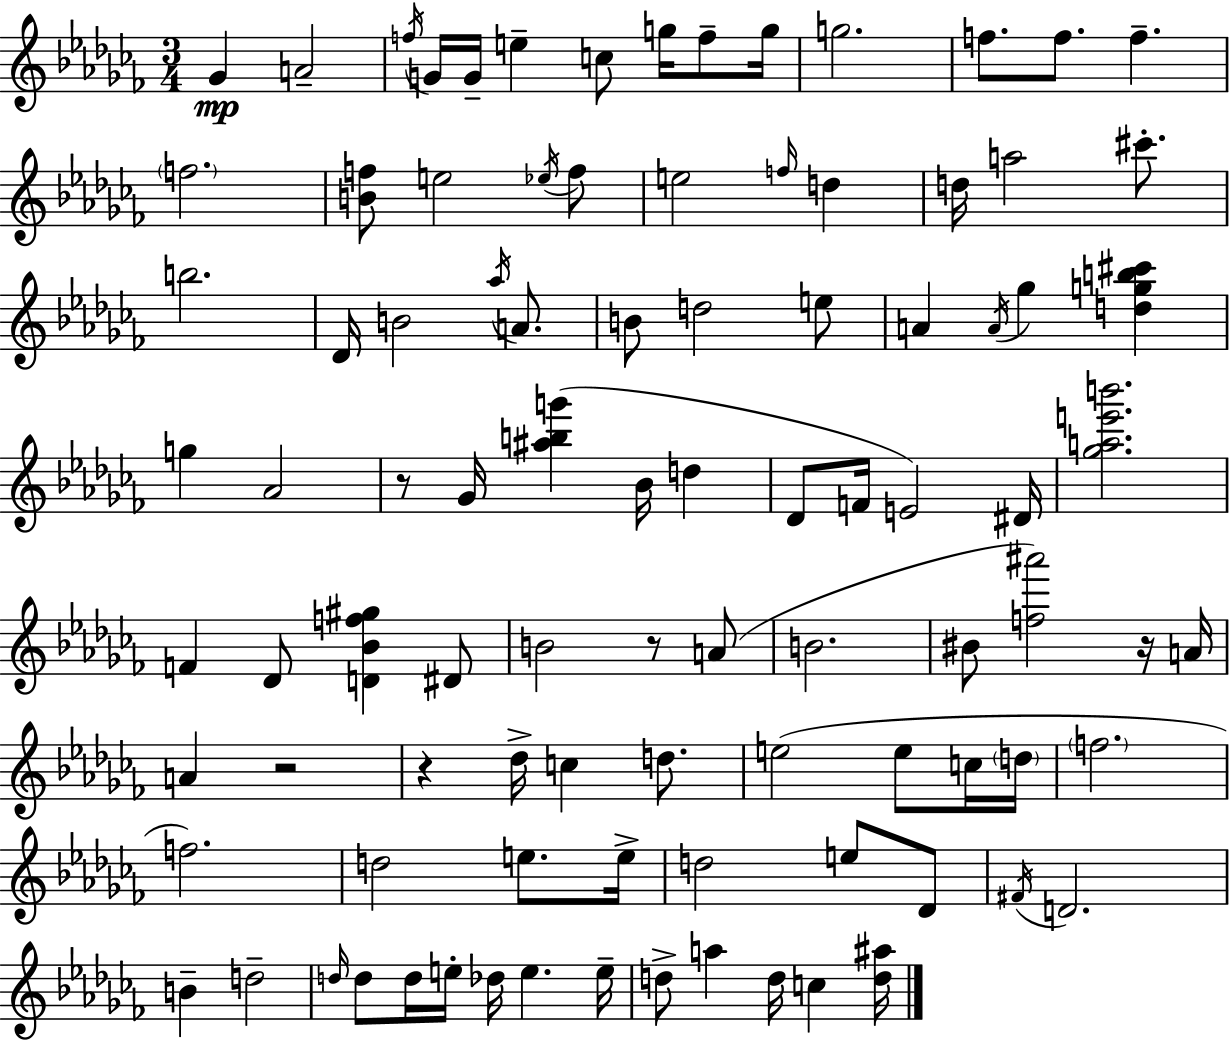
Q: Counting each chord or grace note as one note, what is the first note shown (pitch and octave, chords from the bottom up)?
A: Gb4